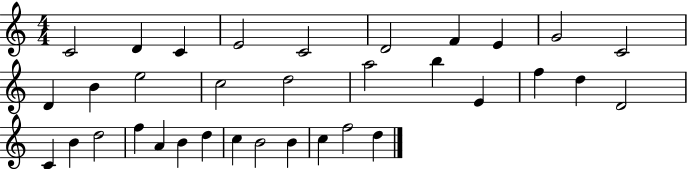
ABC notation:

X:1
T:
M:4/4
L:1/8
K:C
C4 D2 C2 | E4 C4 | D4 F2 E2 | G4 C4 |
D2 B2 e4 | c4 d4 | a4 b2 E2 | f2 d2 D4 |
C2 B2 d4 | f2 A2 B2 d2 | c2 B4 B2 | c2 f4 d2 |]